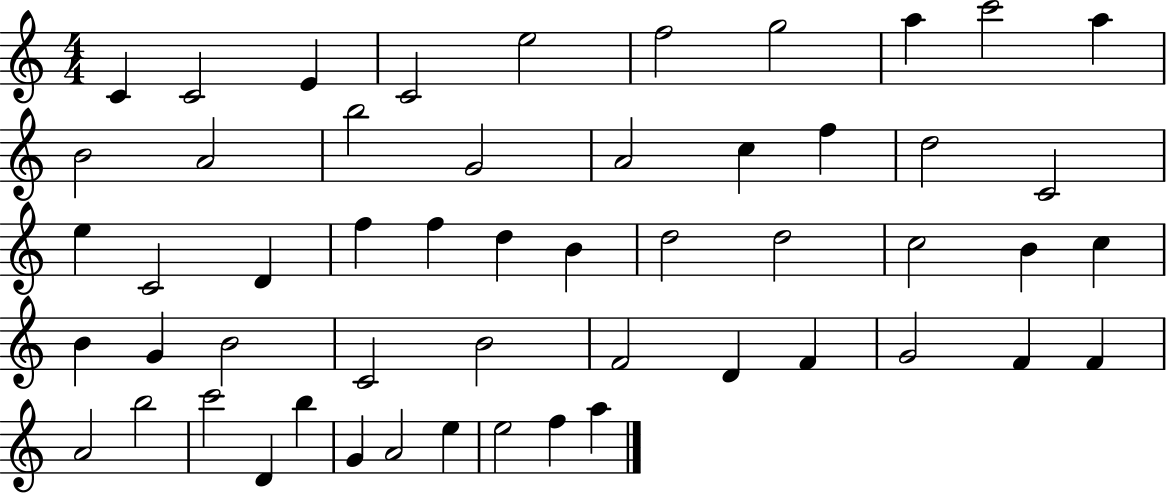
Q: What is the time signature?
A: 4/4